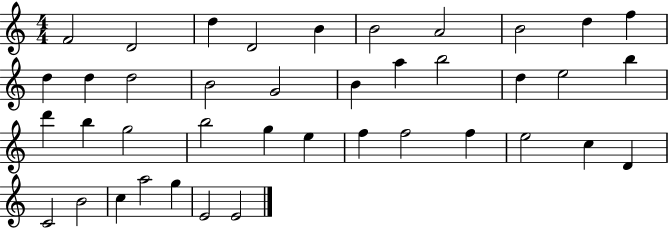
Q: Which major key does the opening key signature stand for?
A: C major